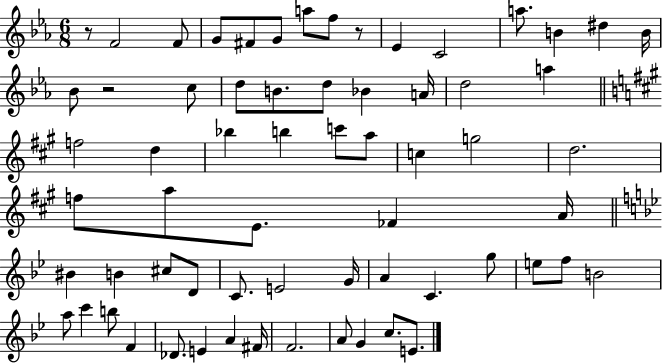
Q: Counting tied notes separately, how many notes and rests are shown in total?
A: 65